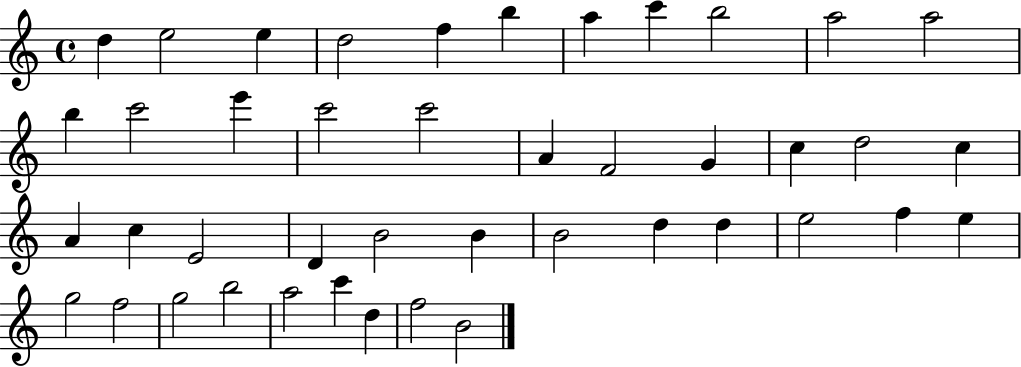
{
  \clef treble
  \time 4/4
  \defaultTimeSignature
  \key c \major
  d''4 e''2 e''4 | d''2 f''4 b''4 | a''4 c'''4 b''2 | a''2 a''2 | \break b''4 c'''2 e'''4 | c'''2 c'''2 | a'4 f'2 g'4 | c''4 d''2 c''4 | \break a'4 c''4 e'2 | d'4 b'2 b'4 | b'2 d''4 d''4 | e''2 f''4 e''4 | \break g''2 f''2 | g''2 b''2 | a''2 c'''4 d''4 | f''2 b'2 | \break \bar "|."
}